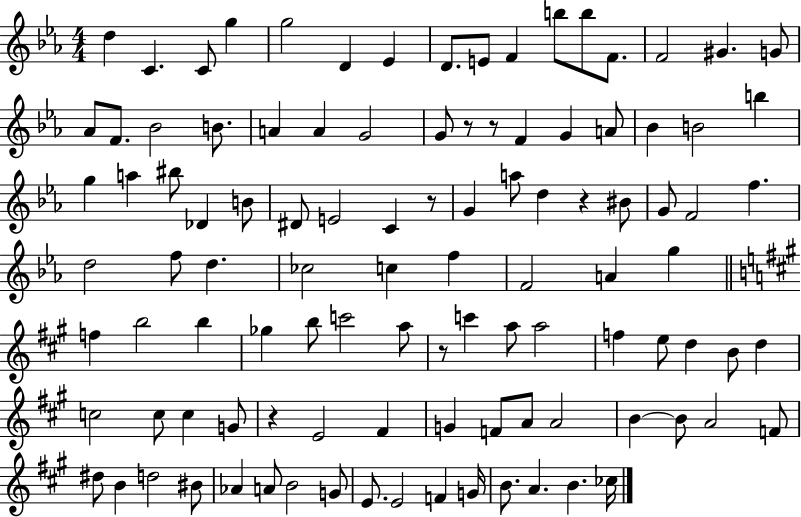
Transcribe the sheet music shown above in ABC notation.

X:1
T:
M:4/4
L:1/8
K:Eb
d2 C3 C g2 | g4 D2 E2 | D3/2 =E F2 =b =b F3/2 | F4 ^G3 =G |
A F3/2 B4 =B3/2 | =A2 =A2 G4 | G z z F2 G2 =A | B2 =B4 =b2 |
g2 =a2 ^b _D2 =B | ^D =E4 C2 z | G2 =a d2 z2 ^B | G F4 f3 |
d4 f d3 | _c4 =c2 f2 | F4 =A2 g2 ||
K:A
=f2 b4 b2 | _g2 b =c'4 a | z =c'2 a a4 | =f2 e d2 B d2 |
=c4 =c =c2 =G | z2 E4 F2 | =G2 =F A A4 | B2- B A4 =F |
^d B2 =d4 ^B | _A2 =A B4 =G | E3/2 E4 =F2 =G/2 | B3/2 A3 B3 _c/2 |]